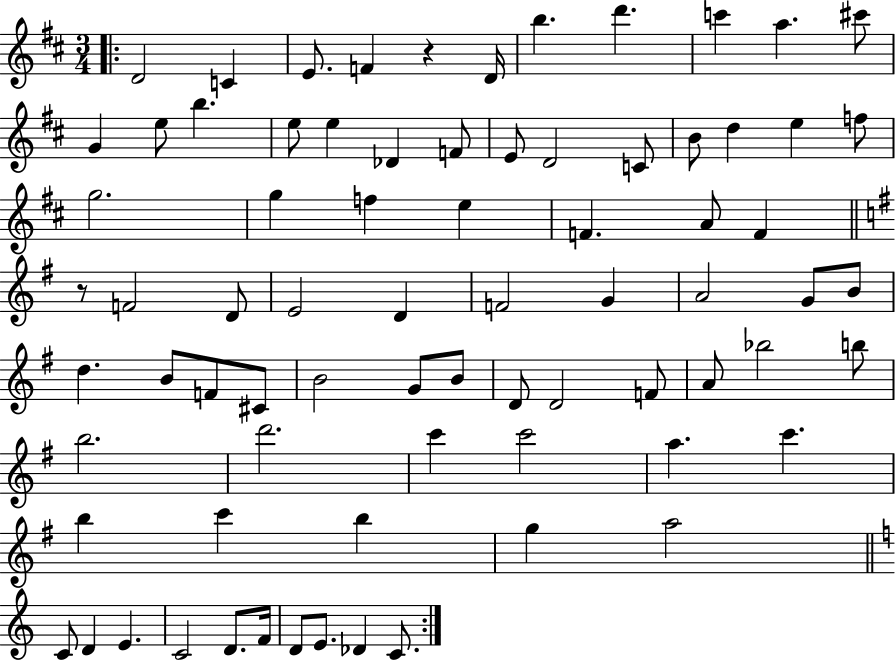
D4/h C4/q E4/e. F4/q R/q D4/s B5/q. D6/q. C6/q A5/q. C#6/e G4/q E5/e B5/q. E5/e E5/q Db4/q F4/e E4/e D4/h C4/e B4/e D5/q E5/q F5/e G5/h. G5/q F5/q E5/q F4/q. A4/e F4/q R/e F4/h D4/e E4/h D4/q F4/h G4/q A4/h G4/e B4/e D5/q. B4/e F4/e C#4/e B4/h G4/e B4/e D4/e D4/h F4/e A4/e Bb5/h B5/e B5/h. D6/h. C6/q C6/h A5/q. C6/q. B5/q C6/q B5/q G5/q A5/h C4/e D4/q E4/q. C4/h D4/e. F4/s D4/e E4/e. Db4/q C4/e.